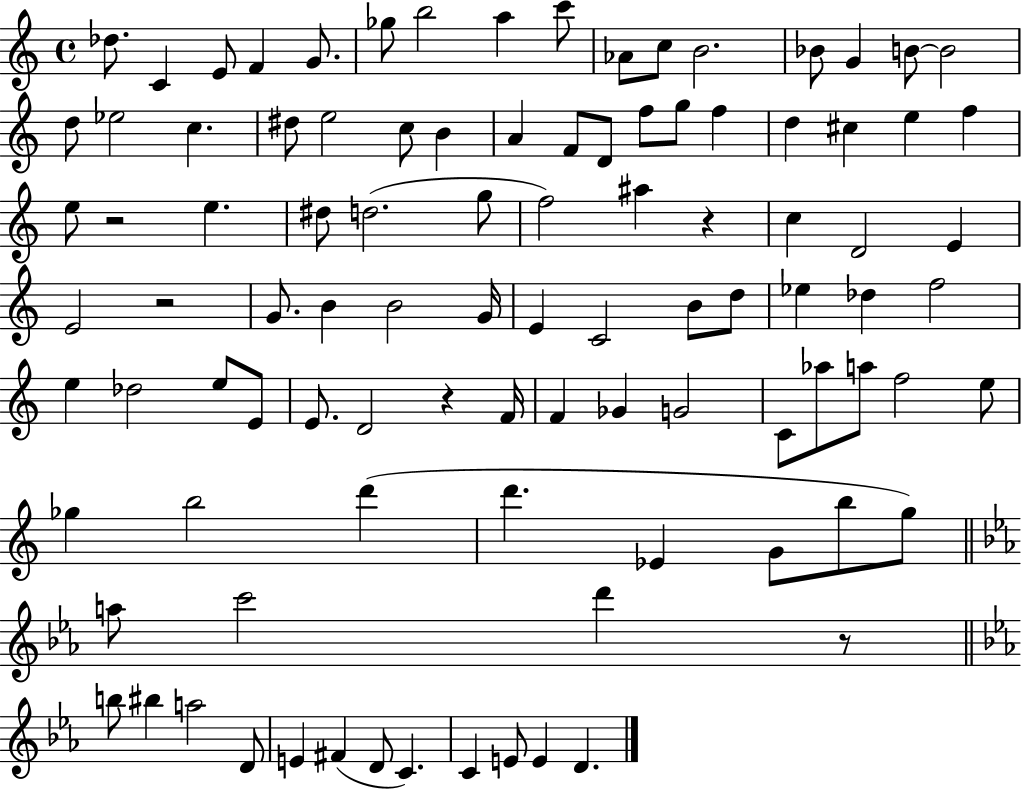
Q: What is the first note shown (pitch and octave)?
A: Db5